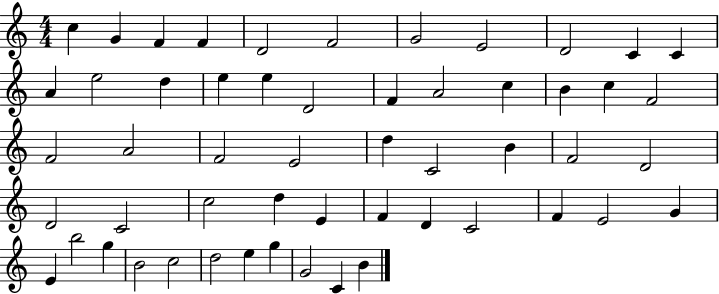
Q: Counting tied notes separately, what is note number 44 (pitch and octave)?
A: E4